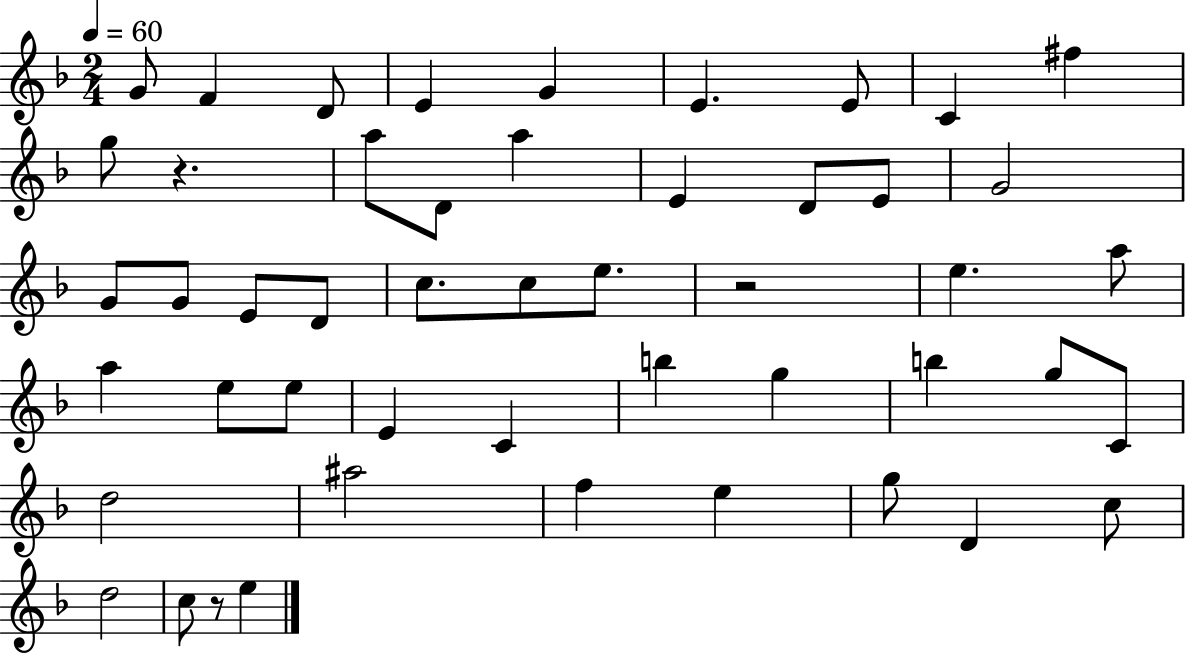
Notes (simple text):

G4/e F4/q D4/e E4/q G4/q E4/q. E4/e C4/q F#5/q G5/e R/q. A5/e D4/e A5/q E4/q D4/e E4/e G4/h G4/e G4/e E4/e D4/e C5/e. C5/e E5/e. R/h E5/q. A5/e A5/q E5/e E5/e E4/q C4/q B5/q G5/q B5/q G5/e C4/e D5/h A#5/h F5/q E5/q G5/e D4/q C5/e D5/h C5/e R/e E5/q